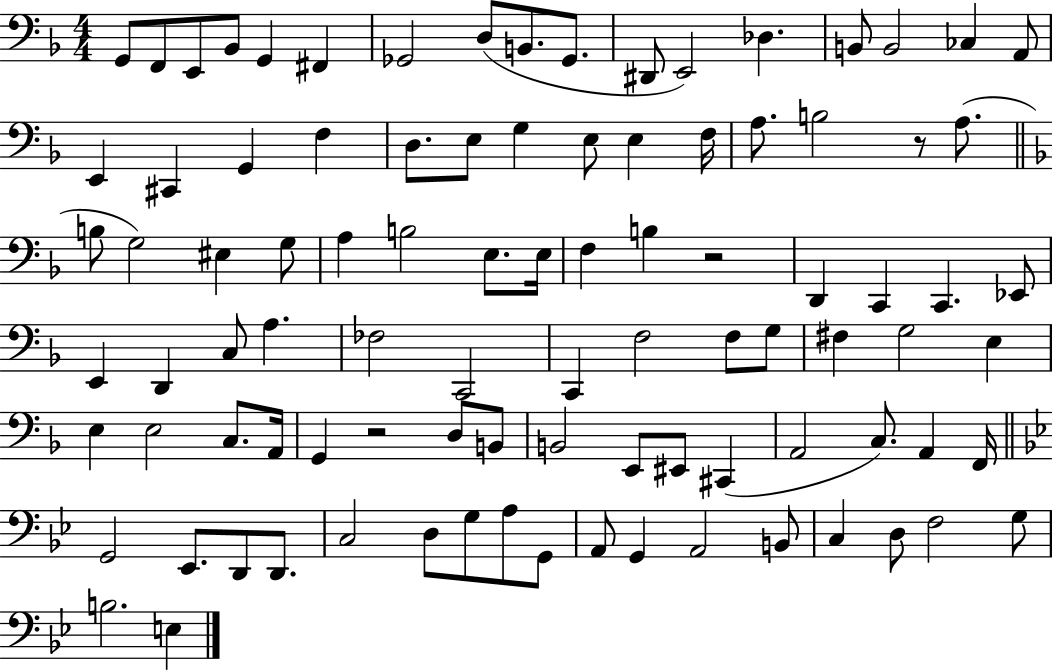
G2/e F2/e E2/e Bb2/e G2/q F#2/q Gb2/h D3/e B2/e. Gb2/e. D#2/e E2/h Db3/q. B2/e B2/h Cb3/q A2/e E2/q C#2/q G2/q F3/q D3/e. E3/e G3/q E3/e E3/q F3/s A3/e. B3/h R/e A3/e. B3/e G3/h E#3/q G3/e A3/q B3/h E3/e. E3/s F3/q B3/q R/h D2/q C2/q C2/q. Eb2/e E2/q D2/q C3/e A3/q. Fb3/h C2/h C2/q F3/h F3/e G3/e F#3/q G3/h E3/q E3/q E3/h C3/e. A2/s G2/q R/h D3/e B2/e B2/h E2/e E#2/e C#2/q A2/h C3/e. A2/q F2/s G2/h Eb2/e. D2/e D2/e. C3/h D3/e G3/e A3/e G2/e A2/e G2/q A2/h B2/e C3/q D3/e F3/h G3/e B3/h. E3/q